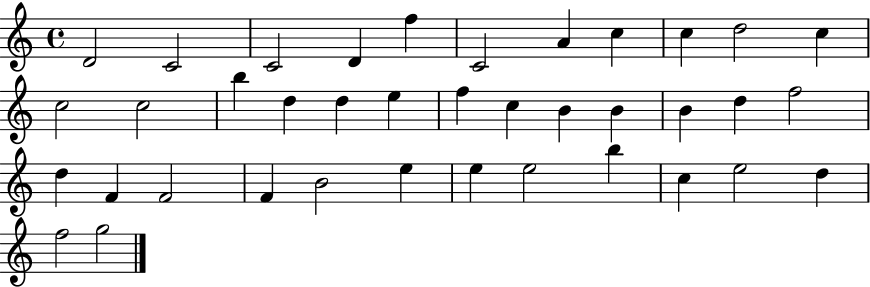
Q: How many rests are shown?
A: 0